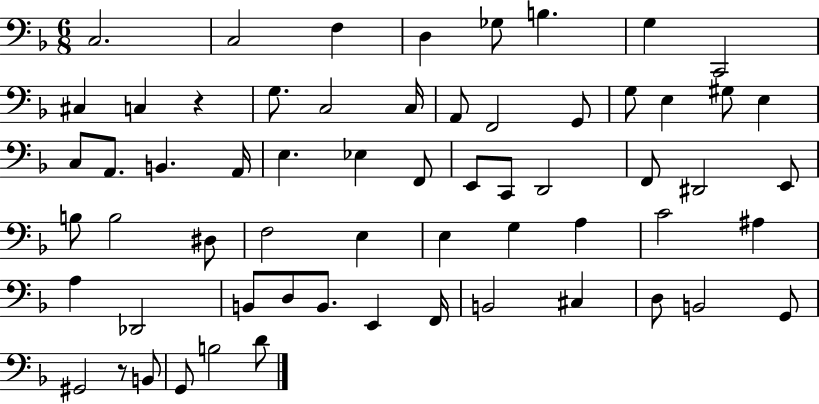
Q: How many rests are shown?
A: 2